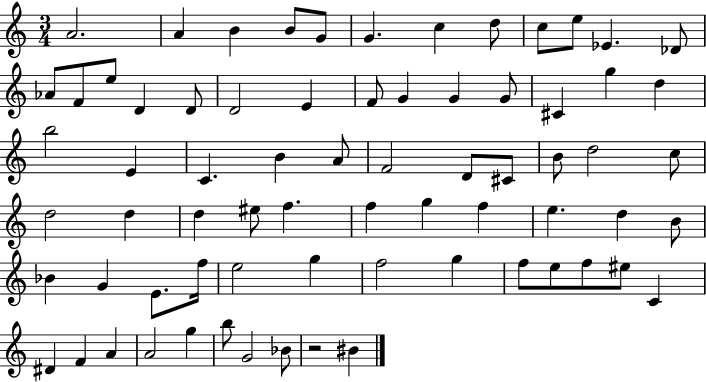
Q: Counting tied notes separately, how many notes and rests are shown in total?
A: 71